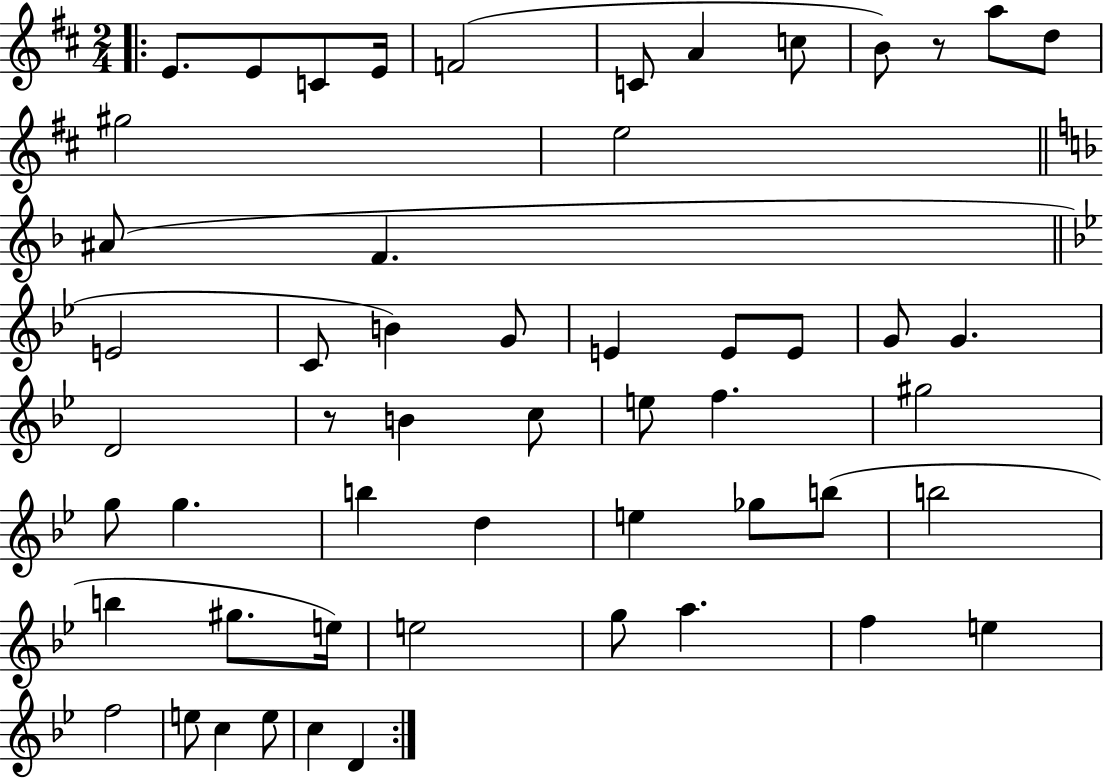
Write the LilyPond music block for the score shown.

{
  \clef treble
  \numericTimeSignature
  \time 2/4
  \key d \major
  \repeat volta 2 { \bar ".|:" e'8. e'8 c'8 e'16 | f'2( | c'8 a'4 c''8 | b'8) r8 a''8 d''8 | \break gis''2 | e''2 | \bar "||" \break \key f \major ais'8( f'4. | \bar "||" \break \key bes \major e'2 | c'8 b'4) g'8 | e'4 e'8 e'8 | g'8 g'4. | \break d'2 | r8 b'4 c''8 | e''8 f''4. | gis''2 | \break g''8 g''4. | b''4 d''4 | e''4 ges''8 b''8( | b''2 | \break b''4 gis''8. e''16) | e''2 | g''8 a''4. | f''4 e''4 | \break f''2 | e''8 c''4 e''8 | c''4 d'4 | }
}